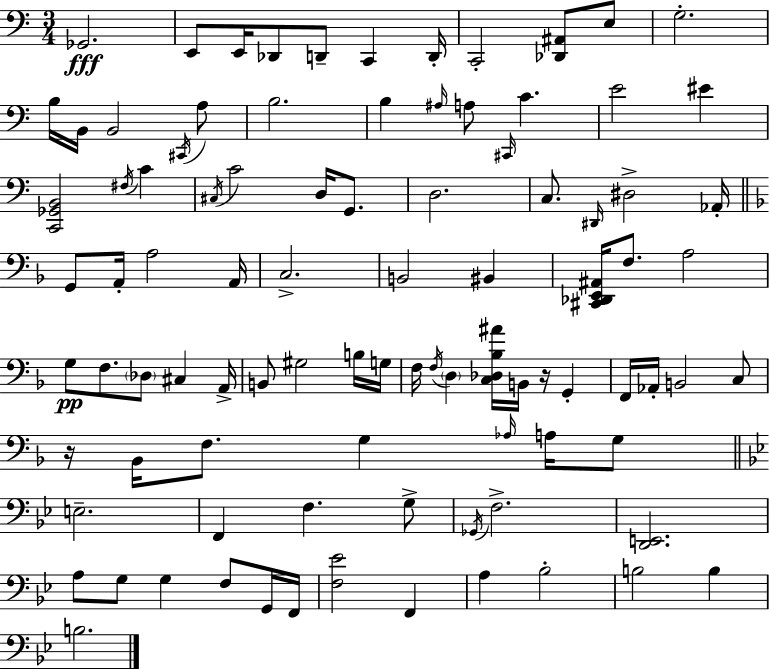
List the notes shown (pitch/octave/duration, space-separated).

Gb2/h. E2/e E2/s Db2/e D2/e C2/q D2/s C2/h [Db2,A#2]/e E3/e G3/h. B3/s B2/s B2/h {C#2/s} A3/e B3/h. B3/q {A#3/s} A3/e {C#2/s} C4/q. E4/h E#4/q [C2,Gb2,B2]/h {F#3/s} C4/q {C#3/s} C4/h D3/s G2/e. D3/h. C3/e. {D#2/s} D#3/h Ab2/s G2/e A2/s A3/h A2/s C3/h. B2/h B#2/q [C#2,Db2,E2,A#2]/s F3/e. A3/h G3/e F3/e. Db3/e C#3/q A2/s B2/e G#3/h B3/s G3/s F3/s {F3/s} D3/q [C3,Db3,Bb3,A#4]/s B2/s R/s G2/q F2/s Ab2/s B2/h C3/e R/s Bb2/s F3/e. G3/q {Ab3/s} A3/s G3/e E3/h. F2/q F3/q. G3/e {Gb2/s} F3/h. [D2,E2]/h. A3/e G3/e G3/q F3/e G2/s F2/s [F3,Eb4]/h F2/q A3/q Bb3/h B3/h B3/q B3/h.